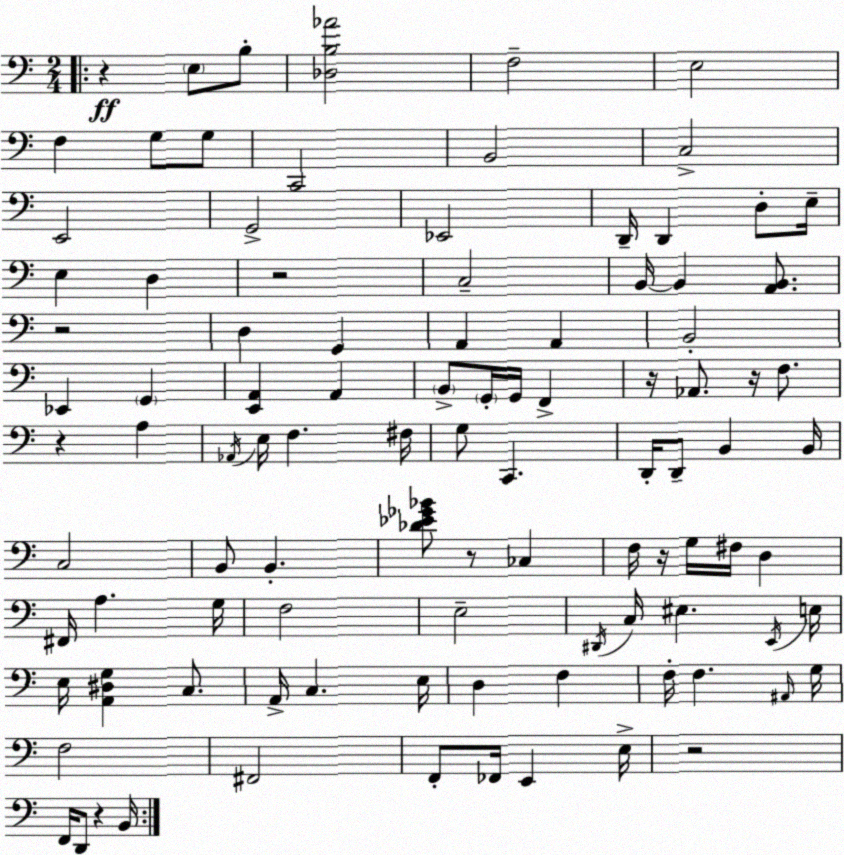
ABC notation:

X:1
T:
M:2/4
L:1/8
K:Am clef=bass
|: !ff!z2 E, .B, | [_D,B,_A]4 | !tenuto!F,4 | E,4 |
F,2 G, G, | C,,4 | B,,4 | !accent!C,4 |
E,,4 | !accent!G,,4 | _E,,4 | !tenuto!D,,/2 D,,2 .D, !tenuto!E,/2 |
E,2 D,2 | z4 | !tenuto!C,4 | B,,/2- B,,2 [A,,B,,]3/2 |
z4 | D,2 G,,2 | A,,2 A,,2 | .B,,4 |
_E,,2 G,,2 | [E,,A,,]2 A,,2 | !accent!B,, .G,,/2 G,,/2 !accent!F,,2 | z/2 _A,,3/2 z/2 F,3/2 |
z2 A,2 | {/_A,,/2} E,/2 F,3 ^F,/2 | G, C,,3 | .D,,/2 !tenuto!D,, B,,2 B,,/2 |
C,4 | B,, .B,,3 | [_D_E_G_B] z _C,2 | F,/2 z/2 G,/2 ^F,/2 D,2 |
^F,,/2 A,3 G,/2 | F,4 | !tenuto!E,4 | {/^D,,/2} C,/2 ^E,3 {/=E,,/2} =E,/2 |
E,/2 [A,,^D,G,]2 C,3/2 | !accent!A,,/2 C,3 E,/2 | D,2 F,2 | .F,/2 F,3 {^A,,/2} G,/2 |
F,4 | ^F,,4 | .F,, _F,,/2 E,,2 !accent!E,/2 | z4 |
F,,/2 D,, z2 B,,/2 :|